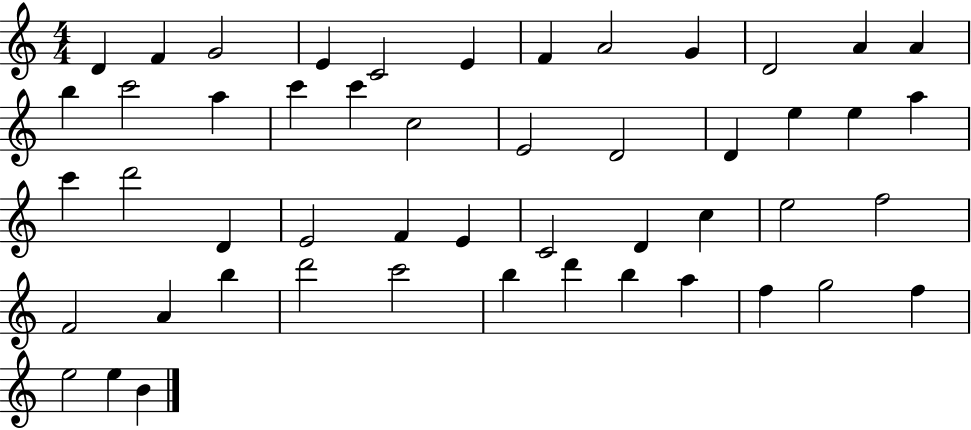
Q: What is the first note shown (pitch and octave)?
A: D4